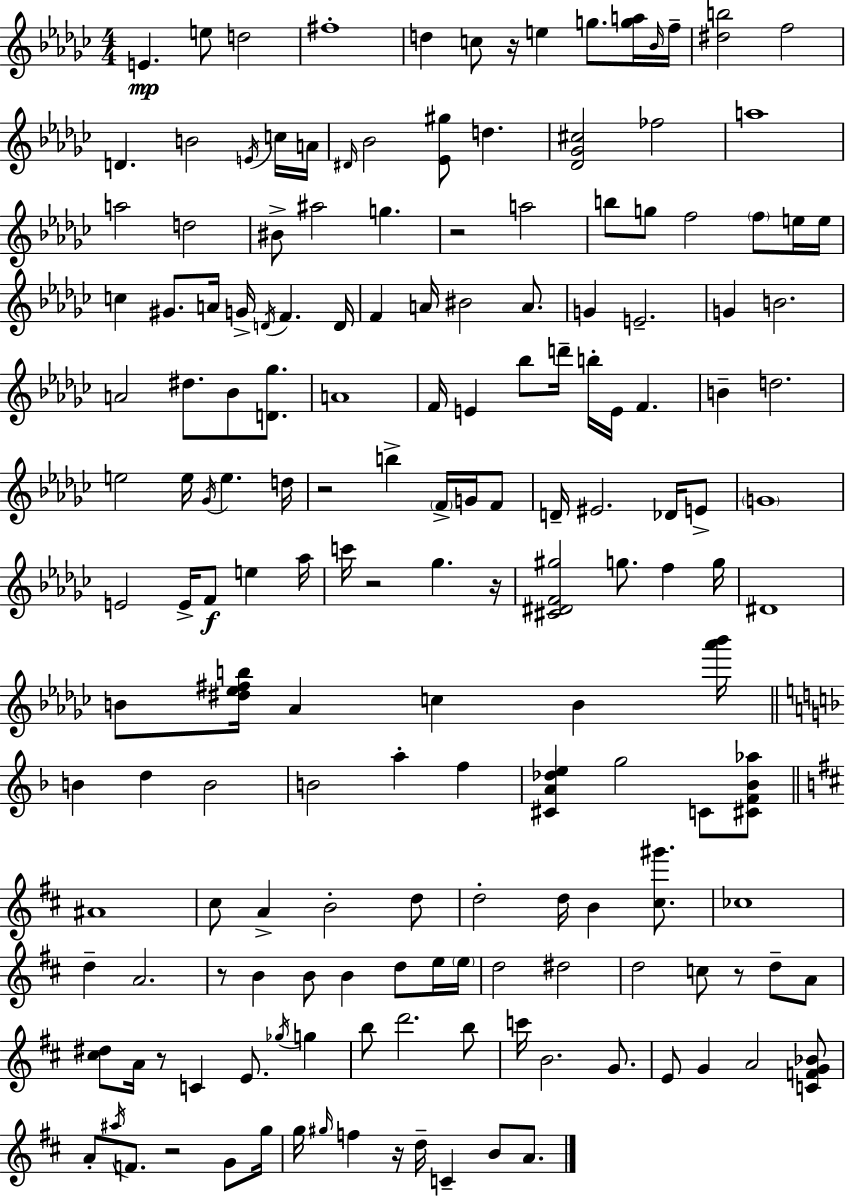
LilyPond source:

{
  \clef treble
  \numericTimeSignature
  \time 4/4
  \key ees \minor
  e'4.\mp e''8 d''2 | fis''1-. | d''4 c''8 r16 e''4 g''8. <g'' a''>16 \grace { bes'16 } f''16-- | <dis'' b''>2 f''2 | \break d'4. b'2 \acciaccatura { e'16 } c''16 a'16 | \grace { dis'16 } bes'2 <ees' gis''>8 d''4. | <des' ges' cis''>2 fes''2 | a''1 | \break a''2 d''2 | bis'8-> ais''2 g''4. | r2 a''2 | b''8 g''8 f''2 \parenthesize f''8 e''16 e''16 | \break c''4 gis'8. a'16 g'16-> \acciaccatura { d'16 } f'4. d'16 | f'4 a'16 bis'2 a'8. | g'4 e'2.-- | g'4 b'2. | \break a'2 dis''8. bes'8 <d' ges''>8. | a'1 | f'16 e'4 bes''8 d'''16-- b''16-. e'16 f'4. | b'4-- d''2. | \break e''2 e''16 \acciaccatura { ges'16 } e''4. d''16 | r2 b''4-> \parenthesize f'16-> g'16 f'8 | d'16-- eis'2. des'16 e'8-> | \parenthesize g'1 | \break e'2 e'16-> f'8\f e''4 aes''16 | c'''16 r2 ges''4. r16 | <cis' dis' f' gis''>2 g''8. f''4 g''16 | dis'1 | \break b'8 <dis'' ees'' fis'' b''>16 aes'4 c''4 b'4 <aes''' bes'''>16 | \bar "||" \break \key f \major b'4 d''4 b'2 | b'2 a''4-. f''4 | <cis' a' des'' e''>4 g''2 c'8 <cis' f' bes' aes''>8 | \bar "||" \break \key d \major ais'1 | cis''8 a'4-> b'2-. d''8 | d''2-. d''16 b'4 <cis'' gis'''>8. | ces''1 | \break d''4-- a'2. | r8 b'4 b'8 b'4 d''8 e''16 \parenthesize e''16 | d''2 dis''2 | d''2 c''8 r8 d''8-- a'8 | \break <cis'' dis''>8 a'16 r8 c'4 e'8. \acciaccatura { ges''16 } g''4 | b''8 d'''2. b''8 | c'''16 b'2. g'8. | e'8 g'4 a'2 <c' f' g' bes'>8 | \break a'8-. \acciaccatura { ais''16 } f'8. r2 g'8 g''16 | g''16 \grace { gis''16 } f''4 r16 d''16-- c'4-- b'8 a'8. | \bar "|."
}